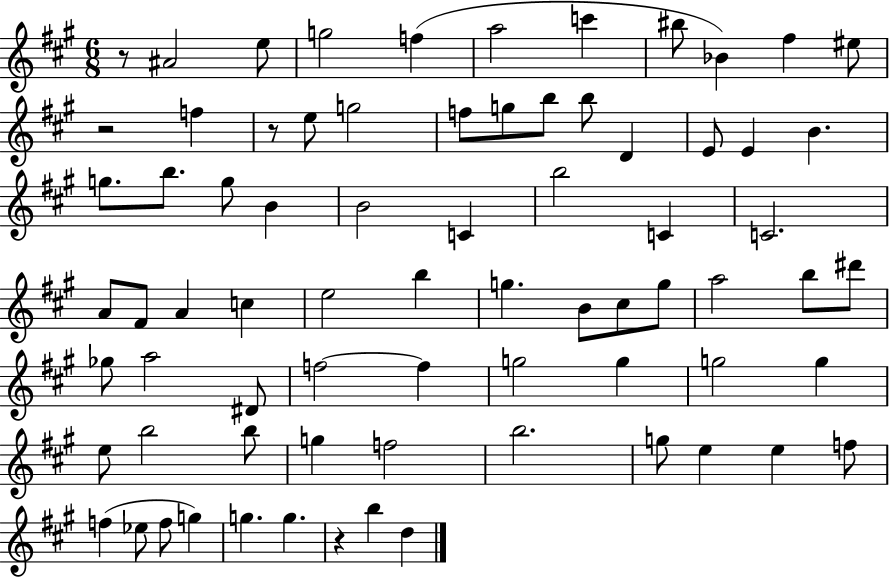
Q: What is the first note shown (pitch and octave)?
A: A#4